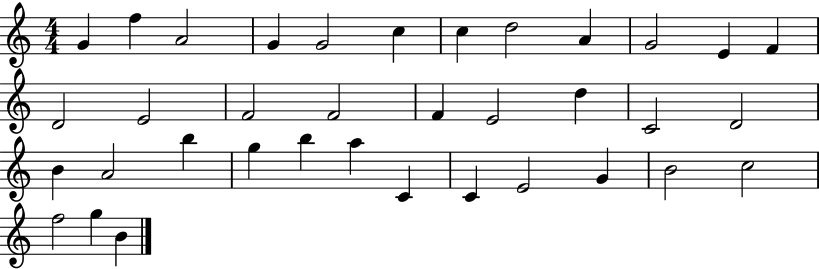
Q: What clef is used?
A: treble